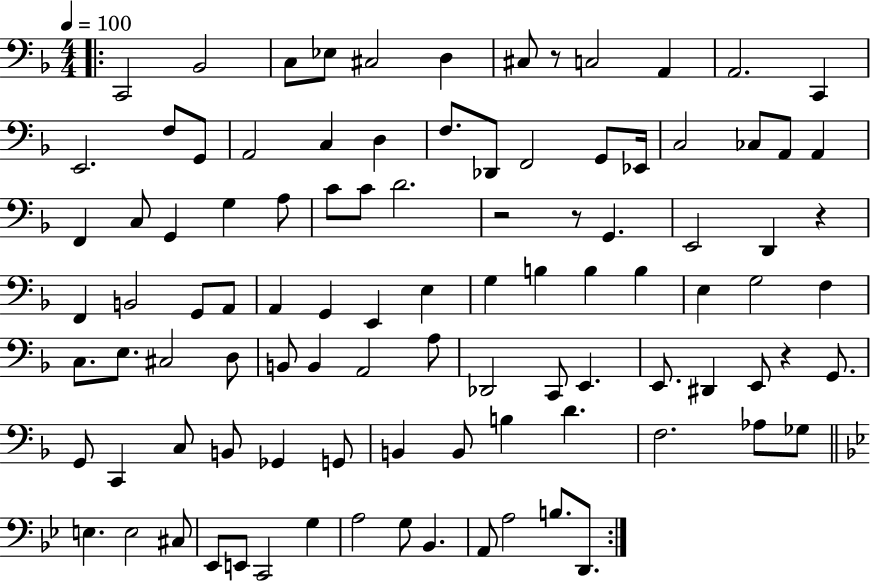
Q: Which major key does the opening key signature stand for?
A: F major